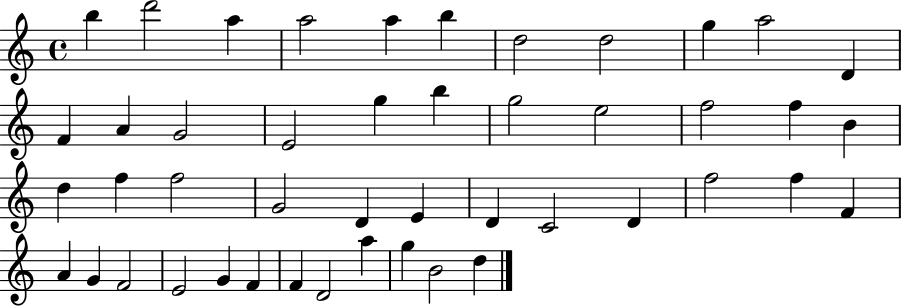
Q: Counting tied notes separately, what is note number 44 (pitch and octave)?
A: G5